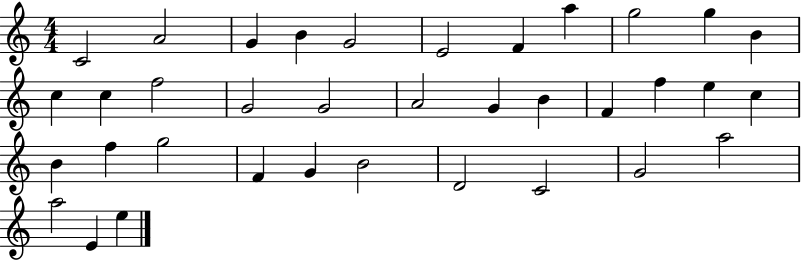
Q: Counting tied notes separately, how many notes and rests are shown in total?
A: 36